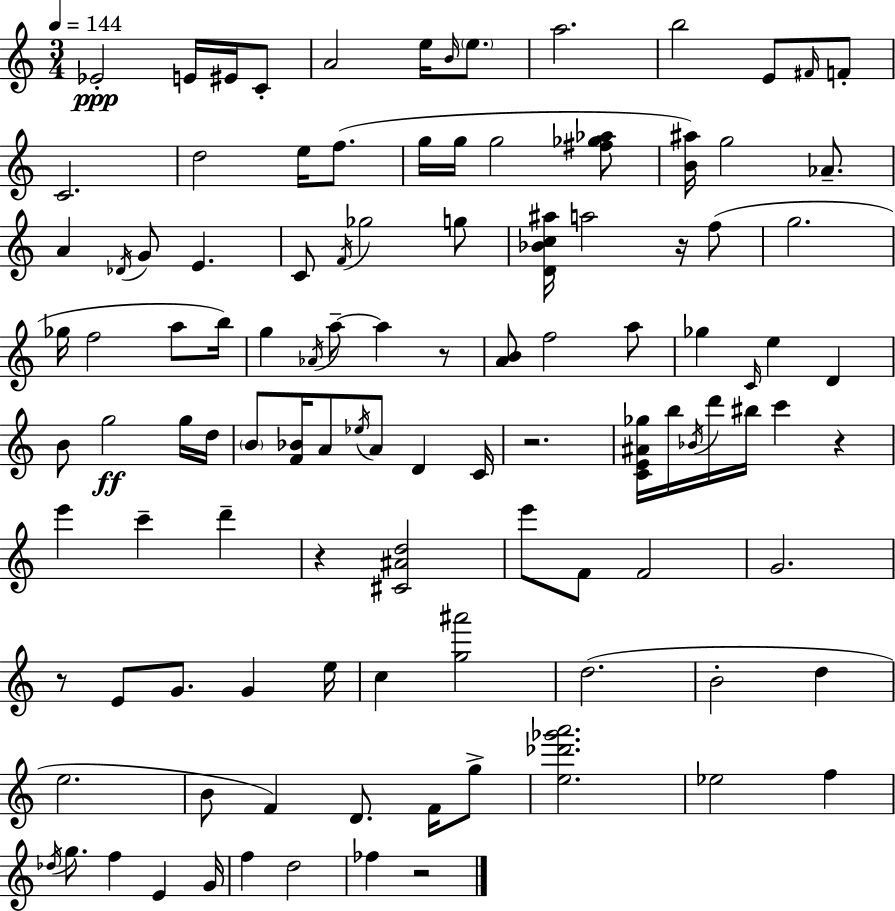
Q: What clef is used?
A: treble